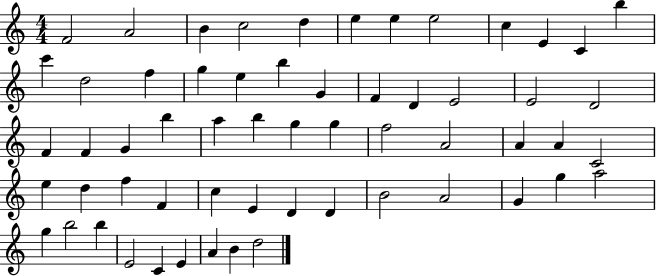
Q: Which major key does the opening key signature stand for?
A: C major